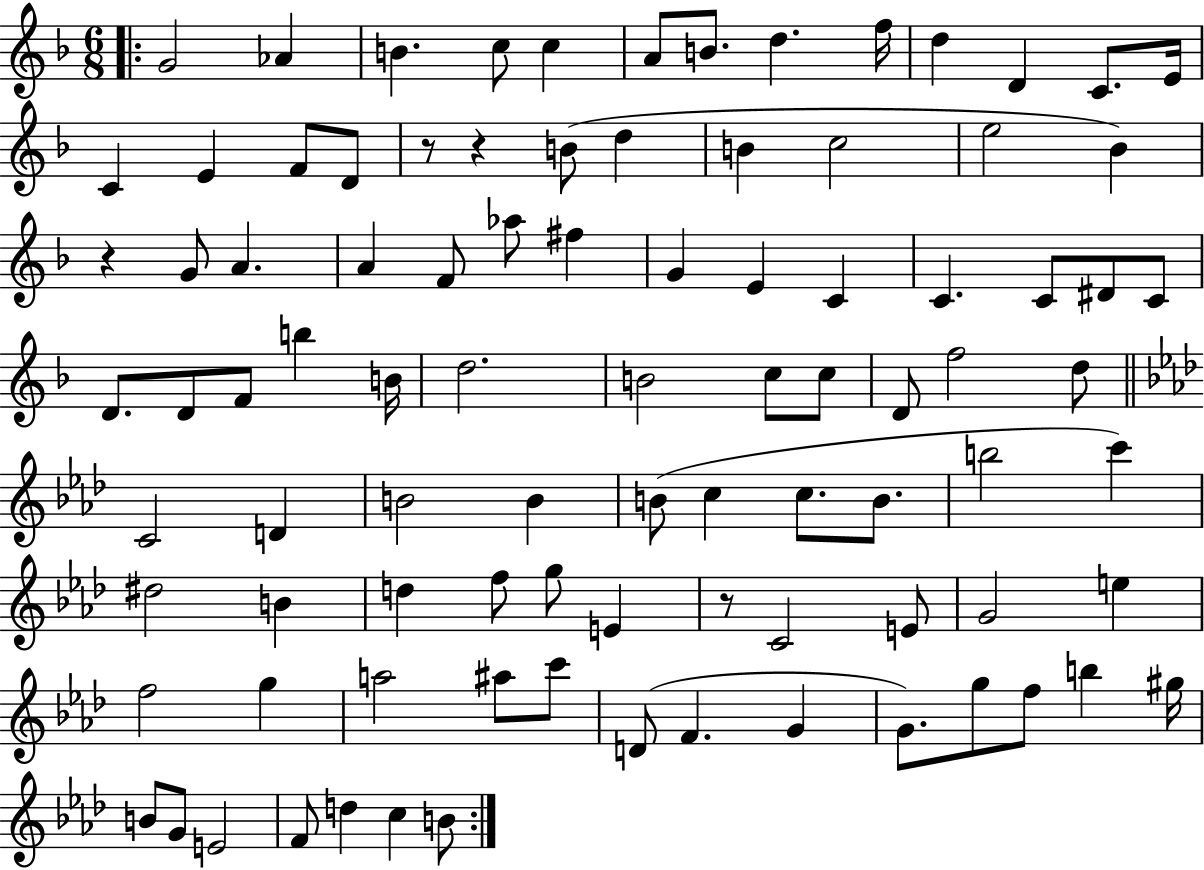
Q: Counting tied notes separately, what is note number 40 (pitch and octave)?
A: B5